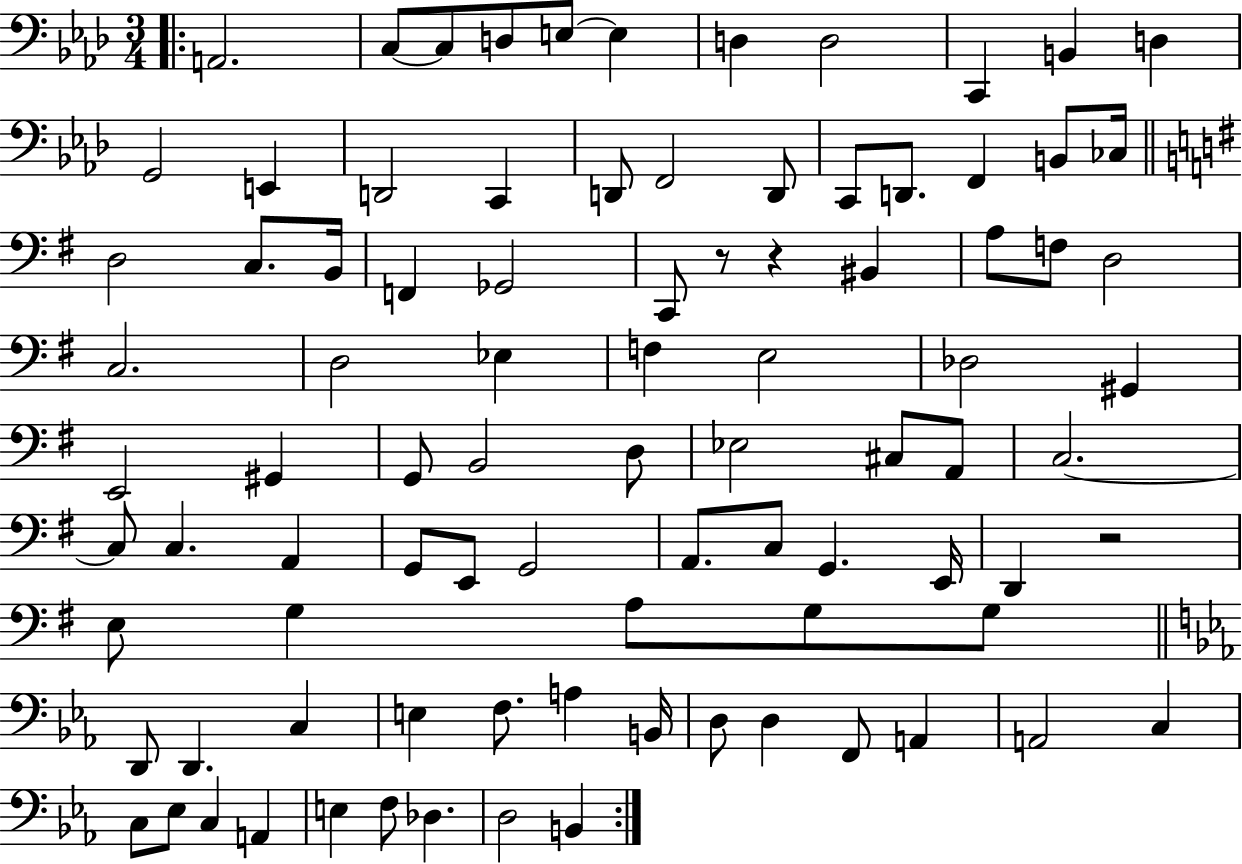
{
  \clef bass
  \numericTimeSignature
  \time 3/4
  \key aes \major
  \repeat volta 2 { \bar ".|:" a,2. | c8~ c8 d8 e8~ e4 | d4 d2 | c,4 b,4 d4 | \break g,2 e,4 | d,2 c,4 | d,8 f,2 d,8 | c,8 d,8. f,4 b,8 ces16 | \break \bar "||" \break \key g \major d2 c8. b,16 | f,4 ges,2 | c,8 r8 r4 bis,4 | a8 f8 d2 | \break c2. | d2 ees4 | f4 e2 | des2 gis,4 | \break e,2 gis,4 | g,8 b,2 d8 | ees2 cis8 a,8 | c2.~ | \break c8 c4. a,4 | g,8 e,8 g,2 | a,8. c8 g,4. e,16 | d,4 r2 | \break e8 g4 a8 g8 g8 | \bar "||" \break \key ees \major d,8 d,4. c4 | e4 f8. a4 b,16 | d8 d4 f,8 a,4 | a,2 c4 | \break c8 ees8 c4 a,4 | e4 f8 des4. | d2 b,4 | }
}